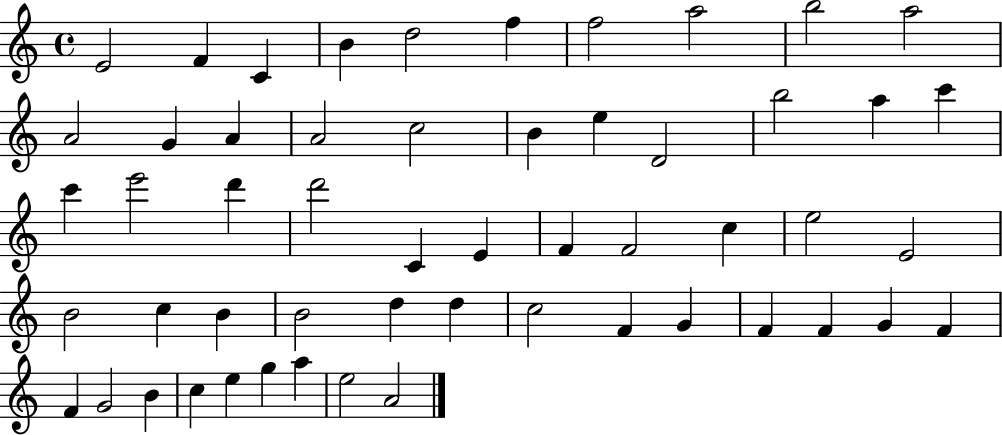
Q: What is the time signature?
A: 4/4